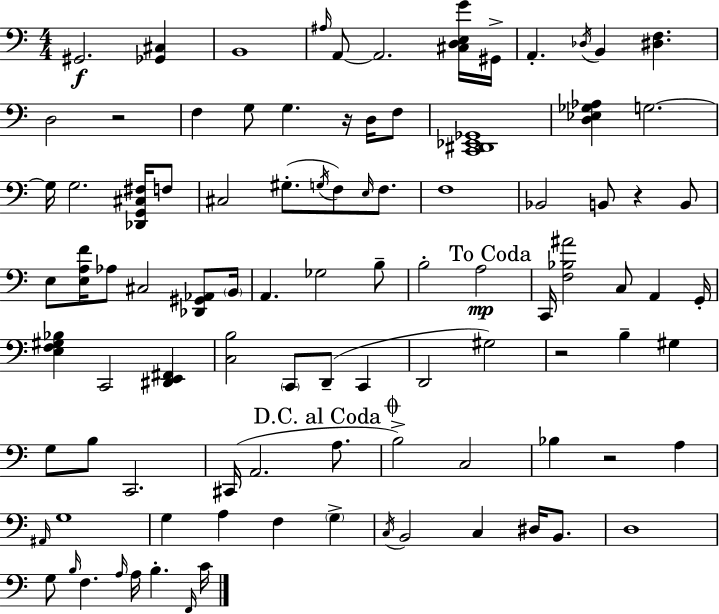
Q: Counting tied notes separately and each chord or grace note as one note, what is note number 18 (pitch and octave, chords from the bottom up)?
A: F3